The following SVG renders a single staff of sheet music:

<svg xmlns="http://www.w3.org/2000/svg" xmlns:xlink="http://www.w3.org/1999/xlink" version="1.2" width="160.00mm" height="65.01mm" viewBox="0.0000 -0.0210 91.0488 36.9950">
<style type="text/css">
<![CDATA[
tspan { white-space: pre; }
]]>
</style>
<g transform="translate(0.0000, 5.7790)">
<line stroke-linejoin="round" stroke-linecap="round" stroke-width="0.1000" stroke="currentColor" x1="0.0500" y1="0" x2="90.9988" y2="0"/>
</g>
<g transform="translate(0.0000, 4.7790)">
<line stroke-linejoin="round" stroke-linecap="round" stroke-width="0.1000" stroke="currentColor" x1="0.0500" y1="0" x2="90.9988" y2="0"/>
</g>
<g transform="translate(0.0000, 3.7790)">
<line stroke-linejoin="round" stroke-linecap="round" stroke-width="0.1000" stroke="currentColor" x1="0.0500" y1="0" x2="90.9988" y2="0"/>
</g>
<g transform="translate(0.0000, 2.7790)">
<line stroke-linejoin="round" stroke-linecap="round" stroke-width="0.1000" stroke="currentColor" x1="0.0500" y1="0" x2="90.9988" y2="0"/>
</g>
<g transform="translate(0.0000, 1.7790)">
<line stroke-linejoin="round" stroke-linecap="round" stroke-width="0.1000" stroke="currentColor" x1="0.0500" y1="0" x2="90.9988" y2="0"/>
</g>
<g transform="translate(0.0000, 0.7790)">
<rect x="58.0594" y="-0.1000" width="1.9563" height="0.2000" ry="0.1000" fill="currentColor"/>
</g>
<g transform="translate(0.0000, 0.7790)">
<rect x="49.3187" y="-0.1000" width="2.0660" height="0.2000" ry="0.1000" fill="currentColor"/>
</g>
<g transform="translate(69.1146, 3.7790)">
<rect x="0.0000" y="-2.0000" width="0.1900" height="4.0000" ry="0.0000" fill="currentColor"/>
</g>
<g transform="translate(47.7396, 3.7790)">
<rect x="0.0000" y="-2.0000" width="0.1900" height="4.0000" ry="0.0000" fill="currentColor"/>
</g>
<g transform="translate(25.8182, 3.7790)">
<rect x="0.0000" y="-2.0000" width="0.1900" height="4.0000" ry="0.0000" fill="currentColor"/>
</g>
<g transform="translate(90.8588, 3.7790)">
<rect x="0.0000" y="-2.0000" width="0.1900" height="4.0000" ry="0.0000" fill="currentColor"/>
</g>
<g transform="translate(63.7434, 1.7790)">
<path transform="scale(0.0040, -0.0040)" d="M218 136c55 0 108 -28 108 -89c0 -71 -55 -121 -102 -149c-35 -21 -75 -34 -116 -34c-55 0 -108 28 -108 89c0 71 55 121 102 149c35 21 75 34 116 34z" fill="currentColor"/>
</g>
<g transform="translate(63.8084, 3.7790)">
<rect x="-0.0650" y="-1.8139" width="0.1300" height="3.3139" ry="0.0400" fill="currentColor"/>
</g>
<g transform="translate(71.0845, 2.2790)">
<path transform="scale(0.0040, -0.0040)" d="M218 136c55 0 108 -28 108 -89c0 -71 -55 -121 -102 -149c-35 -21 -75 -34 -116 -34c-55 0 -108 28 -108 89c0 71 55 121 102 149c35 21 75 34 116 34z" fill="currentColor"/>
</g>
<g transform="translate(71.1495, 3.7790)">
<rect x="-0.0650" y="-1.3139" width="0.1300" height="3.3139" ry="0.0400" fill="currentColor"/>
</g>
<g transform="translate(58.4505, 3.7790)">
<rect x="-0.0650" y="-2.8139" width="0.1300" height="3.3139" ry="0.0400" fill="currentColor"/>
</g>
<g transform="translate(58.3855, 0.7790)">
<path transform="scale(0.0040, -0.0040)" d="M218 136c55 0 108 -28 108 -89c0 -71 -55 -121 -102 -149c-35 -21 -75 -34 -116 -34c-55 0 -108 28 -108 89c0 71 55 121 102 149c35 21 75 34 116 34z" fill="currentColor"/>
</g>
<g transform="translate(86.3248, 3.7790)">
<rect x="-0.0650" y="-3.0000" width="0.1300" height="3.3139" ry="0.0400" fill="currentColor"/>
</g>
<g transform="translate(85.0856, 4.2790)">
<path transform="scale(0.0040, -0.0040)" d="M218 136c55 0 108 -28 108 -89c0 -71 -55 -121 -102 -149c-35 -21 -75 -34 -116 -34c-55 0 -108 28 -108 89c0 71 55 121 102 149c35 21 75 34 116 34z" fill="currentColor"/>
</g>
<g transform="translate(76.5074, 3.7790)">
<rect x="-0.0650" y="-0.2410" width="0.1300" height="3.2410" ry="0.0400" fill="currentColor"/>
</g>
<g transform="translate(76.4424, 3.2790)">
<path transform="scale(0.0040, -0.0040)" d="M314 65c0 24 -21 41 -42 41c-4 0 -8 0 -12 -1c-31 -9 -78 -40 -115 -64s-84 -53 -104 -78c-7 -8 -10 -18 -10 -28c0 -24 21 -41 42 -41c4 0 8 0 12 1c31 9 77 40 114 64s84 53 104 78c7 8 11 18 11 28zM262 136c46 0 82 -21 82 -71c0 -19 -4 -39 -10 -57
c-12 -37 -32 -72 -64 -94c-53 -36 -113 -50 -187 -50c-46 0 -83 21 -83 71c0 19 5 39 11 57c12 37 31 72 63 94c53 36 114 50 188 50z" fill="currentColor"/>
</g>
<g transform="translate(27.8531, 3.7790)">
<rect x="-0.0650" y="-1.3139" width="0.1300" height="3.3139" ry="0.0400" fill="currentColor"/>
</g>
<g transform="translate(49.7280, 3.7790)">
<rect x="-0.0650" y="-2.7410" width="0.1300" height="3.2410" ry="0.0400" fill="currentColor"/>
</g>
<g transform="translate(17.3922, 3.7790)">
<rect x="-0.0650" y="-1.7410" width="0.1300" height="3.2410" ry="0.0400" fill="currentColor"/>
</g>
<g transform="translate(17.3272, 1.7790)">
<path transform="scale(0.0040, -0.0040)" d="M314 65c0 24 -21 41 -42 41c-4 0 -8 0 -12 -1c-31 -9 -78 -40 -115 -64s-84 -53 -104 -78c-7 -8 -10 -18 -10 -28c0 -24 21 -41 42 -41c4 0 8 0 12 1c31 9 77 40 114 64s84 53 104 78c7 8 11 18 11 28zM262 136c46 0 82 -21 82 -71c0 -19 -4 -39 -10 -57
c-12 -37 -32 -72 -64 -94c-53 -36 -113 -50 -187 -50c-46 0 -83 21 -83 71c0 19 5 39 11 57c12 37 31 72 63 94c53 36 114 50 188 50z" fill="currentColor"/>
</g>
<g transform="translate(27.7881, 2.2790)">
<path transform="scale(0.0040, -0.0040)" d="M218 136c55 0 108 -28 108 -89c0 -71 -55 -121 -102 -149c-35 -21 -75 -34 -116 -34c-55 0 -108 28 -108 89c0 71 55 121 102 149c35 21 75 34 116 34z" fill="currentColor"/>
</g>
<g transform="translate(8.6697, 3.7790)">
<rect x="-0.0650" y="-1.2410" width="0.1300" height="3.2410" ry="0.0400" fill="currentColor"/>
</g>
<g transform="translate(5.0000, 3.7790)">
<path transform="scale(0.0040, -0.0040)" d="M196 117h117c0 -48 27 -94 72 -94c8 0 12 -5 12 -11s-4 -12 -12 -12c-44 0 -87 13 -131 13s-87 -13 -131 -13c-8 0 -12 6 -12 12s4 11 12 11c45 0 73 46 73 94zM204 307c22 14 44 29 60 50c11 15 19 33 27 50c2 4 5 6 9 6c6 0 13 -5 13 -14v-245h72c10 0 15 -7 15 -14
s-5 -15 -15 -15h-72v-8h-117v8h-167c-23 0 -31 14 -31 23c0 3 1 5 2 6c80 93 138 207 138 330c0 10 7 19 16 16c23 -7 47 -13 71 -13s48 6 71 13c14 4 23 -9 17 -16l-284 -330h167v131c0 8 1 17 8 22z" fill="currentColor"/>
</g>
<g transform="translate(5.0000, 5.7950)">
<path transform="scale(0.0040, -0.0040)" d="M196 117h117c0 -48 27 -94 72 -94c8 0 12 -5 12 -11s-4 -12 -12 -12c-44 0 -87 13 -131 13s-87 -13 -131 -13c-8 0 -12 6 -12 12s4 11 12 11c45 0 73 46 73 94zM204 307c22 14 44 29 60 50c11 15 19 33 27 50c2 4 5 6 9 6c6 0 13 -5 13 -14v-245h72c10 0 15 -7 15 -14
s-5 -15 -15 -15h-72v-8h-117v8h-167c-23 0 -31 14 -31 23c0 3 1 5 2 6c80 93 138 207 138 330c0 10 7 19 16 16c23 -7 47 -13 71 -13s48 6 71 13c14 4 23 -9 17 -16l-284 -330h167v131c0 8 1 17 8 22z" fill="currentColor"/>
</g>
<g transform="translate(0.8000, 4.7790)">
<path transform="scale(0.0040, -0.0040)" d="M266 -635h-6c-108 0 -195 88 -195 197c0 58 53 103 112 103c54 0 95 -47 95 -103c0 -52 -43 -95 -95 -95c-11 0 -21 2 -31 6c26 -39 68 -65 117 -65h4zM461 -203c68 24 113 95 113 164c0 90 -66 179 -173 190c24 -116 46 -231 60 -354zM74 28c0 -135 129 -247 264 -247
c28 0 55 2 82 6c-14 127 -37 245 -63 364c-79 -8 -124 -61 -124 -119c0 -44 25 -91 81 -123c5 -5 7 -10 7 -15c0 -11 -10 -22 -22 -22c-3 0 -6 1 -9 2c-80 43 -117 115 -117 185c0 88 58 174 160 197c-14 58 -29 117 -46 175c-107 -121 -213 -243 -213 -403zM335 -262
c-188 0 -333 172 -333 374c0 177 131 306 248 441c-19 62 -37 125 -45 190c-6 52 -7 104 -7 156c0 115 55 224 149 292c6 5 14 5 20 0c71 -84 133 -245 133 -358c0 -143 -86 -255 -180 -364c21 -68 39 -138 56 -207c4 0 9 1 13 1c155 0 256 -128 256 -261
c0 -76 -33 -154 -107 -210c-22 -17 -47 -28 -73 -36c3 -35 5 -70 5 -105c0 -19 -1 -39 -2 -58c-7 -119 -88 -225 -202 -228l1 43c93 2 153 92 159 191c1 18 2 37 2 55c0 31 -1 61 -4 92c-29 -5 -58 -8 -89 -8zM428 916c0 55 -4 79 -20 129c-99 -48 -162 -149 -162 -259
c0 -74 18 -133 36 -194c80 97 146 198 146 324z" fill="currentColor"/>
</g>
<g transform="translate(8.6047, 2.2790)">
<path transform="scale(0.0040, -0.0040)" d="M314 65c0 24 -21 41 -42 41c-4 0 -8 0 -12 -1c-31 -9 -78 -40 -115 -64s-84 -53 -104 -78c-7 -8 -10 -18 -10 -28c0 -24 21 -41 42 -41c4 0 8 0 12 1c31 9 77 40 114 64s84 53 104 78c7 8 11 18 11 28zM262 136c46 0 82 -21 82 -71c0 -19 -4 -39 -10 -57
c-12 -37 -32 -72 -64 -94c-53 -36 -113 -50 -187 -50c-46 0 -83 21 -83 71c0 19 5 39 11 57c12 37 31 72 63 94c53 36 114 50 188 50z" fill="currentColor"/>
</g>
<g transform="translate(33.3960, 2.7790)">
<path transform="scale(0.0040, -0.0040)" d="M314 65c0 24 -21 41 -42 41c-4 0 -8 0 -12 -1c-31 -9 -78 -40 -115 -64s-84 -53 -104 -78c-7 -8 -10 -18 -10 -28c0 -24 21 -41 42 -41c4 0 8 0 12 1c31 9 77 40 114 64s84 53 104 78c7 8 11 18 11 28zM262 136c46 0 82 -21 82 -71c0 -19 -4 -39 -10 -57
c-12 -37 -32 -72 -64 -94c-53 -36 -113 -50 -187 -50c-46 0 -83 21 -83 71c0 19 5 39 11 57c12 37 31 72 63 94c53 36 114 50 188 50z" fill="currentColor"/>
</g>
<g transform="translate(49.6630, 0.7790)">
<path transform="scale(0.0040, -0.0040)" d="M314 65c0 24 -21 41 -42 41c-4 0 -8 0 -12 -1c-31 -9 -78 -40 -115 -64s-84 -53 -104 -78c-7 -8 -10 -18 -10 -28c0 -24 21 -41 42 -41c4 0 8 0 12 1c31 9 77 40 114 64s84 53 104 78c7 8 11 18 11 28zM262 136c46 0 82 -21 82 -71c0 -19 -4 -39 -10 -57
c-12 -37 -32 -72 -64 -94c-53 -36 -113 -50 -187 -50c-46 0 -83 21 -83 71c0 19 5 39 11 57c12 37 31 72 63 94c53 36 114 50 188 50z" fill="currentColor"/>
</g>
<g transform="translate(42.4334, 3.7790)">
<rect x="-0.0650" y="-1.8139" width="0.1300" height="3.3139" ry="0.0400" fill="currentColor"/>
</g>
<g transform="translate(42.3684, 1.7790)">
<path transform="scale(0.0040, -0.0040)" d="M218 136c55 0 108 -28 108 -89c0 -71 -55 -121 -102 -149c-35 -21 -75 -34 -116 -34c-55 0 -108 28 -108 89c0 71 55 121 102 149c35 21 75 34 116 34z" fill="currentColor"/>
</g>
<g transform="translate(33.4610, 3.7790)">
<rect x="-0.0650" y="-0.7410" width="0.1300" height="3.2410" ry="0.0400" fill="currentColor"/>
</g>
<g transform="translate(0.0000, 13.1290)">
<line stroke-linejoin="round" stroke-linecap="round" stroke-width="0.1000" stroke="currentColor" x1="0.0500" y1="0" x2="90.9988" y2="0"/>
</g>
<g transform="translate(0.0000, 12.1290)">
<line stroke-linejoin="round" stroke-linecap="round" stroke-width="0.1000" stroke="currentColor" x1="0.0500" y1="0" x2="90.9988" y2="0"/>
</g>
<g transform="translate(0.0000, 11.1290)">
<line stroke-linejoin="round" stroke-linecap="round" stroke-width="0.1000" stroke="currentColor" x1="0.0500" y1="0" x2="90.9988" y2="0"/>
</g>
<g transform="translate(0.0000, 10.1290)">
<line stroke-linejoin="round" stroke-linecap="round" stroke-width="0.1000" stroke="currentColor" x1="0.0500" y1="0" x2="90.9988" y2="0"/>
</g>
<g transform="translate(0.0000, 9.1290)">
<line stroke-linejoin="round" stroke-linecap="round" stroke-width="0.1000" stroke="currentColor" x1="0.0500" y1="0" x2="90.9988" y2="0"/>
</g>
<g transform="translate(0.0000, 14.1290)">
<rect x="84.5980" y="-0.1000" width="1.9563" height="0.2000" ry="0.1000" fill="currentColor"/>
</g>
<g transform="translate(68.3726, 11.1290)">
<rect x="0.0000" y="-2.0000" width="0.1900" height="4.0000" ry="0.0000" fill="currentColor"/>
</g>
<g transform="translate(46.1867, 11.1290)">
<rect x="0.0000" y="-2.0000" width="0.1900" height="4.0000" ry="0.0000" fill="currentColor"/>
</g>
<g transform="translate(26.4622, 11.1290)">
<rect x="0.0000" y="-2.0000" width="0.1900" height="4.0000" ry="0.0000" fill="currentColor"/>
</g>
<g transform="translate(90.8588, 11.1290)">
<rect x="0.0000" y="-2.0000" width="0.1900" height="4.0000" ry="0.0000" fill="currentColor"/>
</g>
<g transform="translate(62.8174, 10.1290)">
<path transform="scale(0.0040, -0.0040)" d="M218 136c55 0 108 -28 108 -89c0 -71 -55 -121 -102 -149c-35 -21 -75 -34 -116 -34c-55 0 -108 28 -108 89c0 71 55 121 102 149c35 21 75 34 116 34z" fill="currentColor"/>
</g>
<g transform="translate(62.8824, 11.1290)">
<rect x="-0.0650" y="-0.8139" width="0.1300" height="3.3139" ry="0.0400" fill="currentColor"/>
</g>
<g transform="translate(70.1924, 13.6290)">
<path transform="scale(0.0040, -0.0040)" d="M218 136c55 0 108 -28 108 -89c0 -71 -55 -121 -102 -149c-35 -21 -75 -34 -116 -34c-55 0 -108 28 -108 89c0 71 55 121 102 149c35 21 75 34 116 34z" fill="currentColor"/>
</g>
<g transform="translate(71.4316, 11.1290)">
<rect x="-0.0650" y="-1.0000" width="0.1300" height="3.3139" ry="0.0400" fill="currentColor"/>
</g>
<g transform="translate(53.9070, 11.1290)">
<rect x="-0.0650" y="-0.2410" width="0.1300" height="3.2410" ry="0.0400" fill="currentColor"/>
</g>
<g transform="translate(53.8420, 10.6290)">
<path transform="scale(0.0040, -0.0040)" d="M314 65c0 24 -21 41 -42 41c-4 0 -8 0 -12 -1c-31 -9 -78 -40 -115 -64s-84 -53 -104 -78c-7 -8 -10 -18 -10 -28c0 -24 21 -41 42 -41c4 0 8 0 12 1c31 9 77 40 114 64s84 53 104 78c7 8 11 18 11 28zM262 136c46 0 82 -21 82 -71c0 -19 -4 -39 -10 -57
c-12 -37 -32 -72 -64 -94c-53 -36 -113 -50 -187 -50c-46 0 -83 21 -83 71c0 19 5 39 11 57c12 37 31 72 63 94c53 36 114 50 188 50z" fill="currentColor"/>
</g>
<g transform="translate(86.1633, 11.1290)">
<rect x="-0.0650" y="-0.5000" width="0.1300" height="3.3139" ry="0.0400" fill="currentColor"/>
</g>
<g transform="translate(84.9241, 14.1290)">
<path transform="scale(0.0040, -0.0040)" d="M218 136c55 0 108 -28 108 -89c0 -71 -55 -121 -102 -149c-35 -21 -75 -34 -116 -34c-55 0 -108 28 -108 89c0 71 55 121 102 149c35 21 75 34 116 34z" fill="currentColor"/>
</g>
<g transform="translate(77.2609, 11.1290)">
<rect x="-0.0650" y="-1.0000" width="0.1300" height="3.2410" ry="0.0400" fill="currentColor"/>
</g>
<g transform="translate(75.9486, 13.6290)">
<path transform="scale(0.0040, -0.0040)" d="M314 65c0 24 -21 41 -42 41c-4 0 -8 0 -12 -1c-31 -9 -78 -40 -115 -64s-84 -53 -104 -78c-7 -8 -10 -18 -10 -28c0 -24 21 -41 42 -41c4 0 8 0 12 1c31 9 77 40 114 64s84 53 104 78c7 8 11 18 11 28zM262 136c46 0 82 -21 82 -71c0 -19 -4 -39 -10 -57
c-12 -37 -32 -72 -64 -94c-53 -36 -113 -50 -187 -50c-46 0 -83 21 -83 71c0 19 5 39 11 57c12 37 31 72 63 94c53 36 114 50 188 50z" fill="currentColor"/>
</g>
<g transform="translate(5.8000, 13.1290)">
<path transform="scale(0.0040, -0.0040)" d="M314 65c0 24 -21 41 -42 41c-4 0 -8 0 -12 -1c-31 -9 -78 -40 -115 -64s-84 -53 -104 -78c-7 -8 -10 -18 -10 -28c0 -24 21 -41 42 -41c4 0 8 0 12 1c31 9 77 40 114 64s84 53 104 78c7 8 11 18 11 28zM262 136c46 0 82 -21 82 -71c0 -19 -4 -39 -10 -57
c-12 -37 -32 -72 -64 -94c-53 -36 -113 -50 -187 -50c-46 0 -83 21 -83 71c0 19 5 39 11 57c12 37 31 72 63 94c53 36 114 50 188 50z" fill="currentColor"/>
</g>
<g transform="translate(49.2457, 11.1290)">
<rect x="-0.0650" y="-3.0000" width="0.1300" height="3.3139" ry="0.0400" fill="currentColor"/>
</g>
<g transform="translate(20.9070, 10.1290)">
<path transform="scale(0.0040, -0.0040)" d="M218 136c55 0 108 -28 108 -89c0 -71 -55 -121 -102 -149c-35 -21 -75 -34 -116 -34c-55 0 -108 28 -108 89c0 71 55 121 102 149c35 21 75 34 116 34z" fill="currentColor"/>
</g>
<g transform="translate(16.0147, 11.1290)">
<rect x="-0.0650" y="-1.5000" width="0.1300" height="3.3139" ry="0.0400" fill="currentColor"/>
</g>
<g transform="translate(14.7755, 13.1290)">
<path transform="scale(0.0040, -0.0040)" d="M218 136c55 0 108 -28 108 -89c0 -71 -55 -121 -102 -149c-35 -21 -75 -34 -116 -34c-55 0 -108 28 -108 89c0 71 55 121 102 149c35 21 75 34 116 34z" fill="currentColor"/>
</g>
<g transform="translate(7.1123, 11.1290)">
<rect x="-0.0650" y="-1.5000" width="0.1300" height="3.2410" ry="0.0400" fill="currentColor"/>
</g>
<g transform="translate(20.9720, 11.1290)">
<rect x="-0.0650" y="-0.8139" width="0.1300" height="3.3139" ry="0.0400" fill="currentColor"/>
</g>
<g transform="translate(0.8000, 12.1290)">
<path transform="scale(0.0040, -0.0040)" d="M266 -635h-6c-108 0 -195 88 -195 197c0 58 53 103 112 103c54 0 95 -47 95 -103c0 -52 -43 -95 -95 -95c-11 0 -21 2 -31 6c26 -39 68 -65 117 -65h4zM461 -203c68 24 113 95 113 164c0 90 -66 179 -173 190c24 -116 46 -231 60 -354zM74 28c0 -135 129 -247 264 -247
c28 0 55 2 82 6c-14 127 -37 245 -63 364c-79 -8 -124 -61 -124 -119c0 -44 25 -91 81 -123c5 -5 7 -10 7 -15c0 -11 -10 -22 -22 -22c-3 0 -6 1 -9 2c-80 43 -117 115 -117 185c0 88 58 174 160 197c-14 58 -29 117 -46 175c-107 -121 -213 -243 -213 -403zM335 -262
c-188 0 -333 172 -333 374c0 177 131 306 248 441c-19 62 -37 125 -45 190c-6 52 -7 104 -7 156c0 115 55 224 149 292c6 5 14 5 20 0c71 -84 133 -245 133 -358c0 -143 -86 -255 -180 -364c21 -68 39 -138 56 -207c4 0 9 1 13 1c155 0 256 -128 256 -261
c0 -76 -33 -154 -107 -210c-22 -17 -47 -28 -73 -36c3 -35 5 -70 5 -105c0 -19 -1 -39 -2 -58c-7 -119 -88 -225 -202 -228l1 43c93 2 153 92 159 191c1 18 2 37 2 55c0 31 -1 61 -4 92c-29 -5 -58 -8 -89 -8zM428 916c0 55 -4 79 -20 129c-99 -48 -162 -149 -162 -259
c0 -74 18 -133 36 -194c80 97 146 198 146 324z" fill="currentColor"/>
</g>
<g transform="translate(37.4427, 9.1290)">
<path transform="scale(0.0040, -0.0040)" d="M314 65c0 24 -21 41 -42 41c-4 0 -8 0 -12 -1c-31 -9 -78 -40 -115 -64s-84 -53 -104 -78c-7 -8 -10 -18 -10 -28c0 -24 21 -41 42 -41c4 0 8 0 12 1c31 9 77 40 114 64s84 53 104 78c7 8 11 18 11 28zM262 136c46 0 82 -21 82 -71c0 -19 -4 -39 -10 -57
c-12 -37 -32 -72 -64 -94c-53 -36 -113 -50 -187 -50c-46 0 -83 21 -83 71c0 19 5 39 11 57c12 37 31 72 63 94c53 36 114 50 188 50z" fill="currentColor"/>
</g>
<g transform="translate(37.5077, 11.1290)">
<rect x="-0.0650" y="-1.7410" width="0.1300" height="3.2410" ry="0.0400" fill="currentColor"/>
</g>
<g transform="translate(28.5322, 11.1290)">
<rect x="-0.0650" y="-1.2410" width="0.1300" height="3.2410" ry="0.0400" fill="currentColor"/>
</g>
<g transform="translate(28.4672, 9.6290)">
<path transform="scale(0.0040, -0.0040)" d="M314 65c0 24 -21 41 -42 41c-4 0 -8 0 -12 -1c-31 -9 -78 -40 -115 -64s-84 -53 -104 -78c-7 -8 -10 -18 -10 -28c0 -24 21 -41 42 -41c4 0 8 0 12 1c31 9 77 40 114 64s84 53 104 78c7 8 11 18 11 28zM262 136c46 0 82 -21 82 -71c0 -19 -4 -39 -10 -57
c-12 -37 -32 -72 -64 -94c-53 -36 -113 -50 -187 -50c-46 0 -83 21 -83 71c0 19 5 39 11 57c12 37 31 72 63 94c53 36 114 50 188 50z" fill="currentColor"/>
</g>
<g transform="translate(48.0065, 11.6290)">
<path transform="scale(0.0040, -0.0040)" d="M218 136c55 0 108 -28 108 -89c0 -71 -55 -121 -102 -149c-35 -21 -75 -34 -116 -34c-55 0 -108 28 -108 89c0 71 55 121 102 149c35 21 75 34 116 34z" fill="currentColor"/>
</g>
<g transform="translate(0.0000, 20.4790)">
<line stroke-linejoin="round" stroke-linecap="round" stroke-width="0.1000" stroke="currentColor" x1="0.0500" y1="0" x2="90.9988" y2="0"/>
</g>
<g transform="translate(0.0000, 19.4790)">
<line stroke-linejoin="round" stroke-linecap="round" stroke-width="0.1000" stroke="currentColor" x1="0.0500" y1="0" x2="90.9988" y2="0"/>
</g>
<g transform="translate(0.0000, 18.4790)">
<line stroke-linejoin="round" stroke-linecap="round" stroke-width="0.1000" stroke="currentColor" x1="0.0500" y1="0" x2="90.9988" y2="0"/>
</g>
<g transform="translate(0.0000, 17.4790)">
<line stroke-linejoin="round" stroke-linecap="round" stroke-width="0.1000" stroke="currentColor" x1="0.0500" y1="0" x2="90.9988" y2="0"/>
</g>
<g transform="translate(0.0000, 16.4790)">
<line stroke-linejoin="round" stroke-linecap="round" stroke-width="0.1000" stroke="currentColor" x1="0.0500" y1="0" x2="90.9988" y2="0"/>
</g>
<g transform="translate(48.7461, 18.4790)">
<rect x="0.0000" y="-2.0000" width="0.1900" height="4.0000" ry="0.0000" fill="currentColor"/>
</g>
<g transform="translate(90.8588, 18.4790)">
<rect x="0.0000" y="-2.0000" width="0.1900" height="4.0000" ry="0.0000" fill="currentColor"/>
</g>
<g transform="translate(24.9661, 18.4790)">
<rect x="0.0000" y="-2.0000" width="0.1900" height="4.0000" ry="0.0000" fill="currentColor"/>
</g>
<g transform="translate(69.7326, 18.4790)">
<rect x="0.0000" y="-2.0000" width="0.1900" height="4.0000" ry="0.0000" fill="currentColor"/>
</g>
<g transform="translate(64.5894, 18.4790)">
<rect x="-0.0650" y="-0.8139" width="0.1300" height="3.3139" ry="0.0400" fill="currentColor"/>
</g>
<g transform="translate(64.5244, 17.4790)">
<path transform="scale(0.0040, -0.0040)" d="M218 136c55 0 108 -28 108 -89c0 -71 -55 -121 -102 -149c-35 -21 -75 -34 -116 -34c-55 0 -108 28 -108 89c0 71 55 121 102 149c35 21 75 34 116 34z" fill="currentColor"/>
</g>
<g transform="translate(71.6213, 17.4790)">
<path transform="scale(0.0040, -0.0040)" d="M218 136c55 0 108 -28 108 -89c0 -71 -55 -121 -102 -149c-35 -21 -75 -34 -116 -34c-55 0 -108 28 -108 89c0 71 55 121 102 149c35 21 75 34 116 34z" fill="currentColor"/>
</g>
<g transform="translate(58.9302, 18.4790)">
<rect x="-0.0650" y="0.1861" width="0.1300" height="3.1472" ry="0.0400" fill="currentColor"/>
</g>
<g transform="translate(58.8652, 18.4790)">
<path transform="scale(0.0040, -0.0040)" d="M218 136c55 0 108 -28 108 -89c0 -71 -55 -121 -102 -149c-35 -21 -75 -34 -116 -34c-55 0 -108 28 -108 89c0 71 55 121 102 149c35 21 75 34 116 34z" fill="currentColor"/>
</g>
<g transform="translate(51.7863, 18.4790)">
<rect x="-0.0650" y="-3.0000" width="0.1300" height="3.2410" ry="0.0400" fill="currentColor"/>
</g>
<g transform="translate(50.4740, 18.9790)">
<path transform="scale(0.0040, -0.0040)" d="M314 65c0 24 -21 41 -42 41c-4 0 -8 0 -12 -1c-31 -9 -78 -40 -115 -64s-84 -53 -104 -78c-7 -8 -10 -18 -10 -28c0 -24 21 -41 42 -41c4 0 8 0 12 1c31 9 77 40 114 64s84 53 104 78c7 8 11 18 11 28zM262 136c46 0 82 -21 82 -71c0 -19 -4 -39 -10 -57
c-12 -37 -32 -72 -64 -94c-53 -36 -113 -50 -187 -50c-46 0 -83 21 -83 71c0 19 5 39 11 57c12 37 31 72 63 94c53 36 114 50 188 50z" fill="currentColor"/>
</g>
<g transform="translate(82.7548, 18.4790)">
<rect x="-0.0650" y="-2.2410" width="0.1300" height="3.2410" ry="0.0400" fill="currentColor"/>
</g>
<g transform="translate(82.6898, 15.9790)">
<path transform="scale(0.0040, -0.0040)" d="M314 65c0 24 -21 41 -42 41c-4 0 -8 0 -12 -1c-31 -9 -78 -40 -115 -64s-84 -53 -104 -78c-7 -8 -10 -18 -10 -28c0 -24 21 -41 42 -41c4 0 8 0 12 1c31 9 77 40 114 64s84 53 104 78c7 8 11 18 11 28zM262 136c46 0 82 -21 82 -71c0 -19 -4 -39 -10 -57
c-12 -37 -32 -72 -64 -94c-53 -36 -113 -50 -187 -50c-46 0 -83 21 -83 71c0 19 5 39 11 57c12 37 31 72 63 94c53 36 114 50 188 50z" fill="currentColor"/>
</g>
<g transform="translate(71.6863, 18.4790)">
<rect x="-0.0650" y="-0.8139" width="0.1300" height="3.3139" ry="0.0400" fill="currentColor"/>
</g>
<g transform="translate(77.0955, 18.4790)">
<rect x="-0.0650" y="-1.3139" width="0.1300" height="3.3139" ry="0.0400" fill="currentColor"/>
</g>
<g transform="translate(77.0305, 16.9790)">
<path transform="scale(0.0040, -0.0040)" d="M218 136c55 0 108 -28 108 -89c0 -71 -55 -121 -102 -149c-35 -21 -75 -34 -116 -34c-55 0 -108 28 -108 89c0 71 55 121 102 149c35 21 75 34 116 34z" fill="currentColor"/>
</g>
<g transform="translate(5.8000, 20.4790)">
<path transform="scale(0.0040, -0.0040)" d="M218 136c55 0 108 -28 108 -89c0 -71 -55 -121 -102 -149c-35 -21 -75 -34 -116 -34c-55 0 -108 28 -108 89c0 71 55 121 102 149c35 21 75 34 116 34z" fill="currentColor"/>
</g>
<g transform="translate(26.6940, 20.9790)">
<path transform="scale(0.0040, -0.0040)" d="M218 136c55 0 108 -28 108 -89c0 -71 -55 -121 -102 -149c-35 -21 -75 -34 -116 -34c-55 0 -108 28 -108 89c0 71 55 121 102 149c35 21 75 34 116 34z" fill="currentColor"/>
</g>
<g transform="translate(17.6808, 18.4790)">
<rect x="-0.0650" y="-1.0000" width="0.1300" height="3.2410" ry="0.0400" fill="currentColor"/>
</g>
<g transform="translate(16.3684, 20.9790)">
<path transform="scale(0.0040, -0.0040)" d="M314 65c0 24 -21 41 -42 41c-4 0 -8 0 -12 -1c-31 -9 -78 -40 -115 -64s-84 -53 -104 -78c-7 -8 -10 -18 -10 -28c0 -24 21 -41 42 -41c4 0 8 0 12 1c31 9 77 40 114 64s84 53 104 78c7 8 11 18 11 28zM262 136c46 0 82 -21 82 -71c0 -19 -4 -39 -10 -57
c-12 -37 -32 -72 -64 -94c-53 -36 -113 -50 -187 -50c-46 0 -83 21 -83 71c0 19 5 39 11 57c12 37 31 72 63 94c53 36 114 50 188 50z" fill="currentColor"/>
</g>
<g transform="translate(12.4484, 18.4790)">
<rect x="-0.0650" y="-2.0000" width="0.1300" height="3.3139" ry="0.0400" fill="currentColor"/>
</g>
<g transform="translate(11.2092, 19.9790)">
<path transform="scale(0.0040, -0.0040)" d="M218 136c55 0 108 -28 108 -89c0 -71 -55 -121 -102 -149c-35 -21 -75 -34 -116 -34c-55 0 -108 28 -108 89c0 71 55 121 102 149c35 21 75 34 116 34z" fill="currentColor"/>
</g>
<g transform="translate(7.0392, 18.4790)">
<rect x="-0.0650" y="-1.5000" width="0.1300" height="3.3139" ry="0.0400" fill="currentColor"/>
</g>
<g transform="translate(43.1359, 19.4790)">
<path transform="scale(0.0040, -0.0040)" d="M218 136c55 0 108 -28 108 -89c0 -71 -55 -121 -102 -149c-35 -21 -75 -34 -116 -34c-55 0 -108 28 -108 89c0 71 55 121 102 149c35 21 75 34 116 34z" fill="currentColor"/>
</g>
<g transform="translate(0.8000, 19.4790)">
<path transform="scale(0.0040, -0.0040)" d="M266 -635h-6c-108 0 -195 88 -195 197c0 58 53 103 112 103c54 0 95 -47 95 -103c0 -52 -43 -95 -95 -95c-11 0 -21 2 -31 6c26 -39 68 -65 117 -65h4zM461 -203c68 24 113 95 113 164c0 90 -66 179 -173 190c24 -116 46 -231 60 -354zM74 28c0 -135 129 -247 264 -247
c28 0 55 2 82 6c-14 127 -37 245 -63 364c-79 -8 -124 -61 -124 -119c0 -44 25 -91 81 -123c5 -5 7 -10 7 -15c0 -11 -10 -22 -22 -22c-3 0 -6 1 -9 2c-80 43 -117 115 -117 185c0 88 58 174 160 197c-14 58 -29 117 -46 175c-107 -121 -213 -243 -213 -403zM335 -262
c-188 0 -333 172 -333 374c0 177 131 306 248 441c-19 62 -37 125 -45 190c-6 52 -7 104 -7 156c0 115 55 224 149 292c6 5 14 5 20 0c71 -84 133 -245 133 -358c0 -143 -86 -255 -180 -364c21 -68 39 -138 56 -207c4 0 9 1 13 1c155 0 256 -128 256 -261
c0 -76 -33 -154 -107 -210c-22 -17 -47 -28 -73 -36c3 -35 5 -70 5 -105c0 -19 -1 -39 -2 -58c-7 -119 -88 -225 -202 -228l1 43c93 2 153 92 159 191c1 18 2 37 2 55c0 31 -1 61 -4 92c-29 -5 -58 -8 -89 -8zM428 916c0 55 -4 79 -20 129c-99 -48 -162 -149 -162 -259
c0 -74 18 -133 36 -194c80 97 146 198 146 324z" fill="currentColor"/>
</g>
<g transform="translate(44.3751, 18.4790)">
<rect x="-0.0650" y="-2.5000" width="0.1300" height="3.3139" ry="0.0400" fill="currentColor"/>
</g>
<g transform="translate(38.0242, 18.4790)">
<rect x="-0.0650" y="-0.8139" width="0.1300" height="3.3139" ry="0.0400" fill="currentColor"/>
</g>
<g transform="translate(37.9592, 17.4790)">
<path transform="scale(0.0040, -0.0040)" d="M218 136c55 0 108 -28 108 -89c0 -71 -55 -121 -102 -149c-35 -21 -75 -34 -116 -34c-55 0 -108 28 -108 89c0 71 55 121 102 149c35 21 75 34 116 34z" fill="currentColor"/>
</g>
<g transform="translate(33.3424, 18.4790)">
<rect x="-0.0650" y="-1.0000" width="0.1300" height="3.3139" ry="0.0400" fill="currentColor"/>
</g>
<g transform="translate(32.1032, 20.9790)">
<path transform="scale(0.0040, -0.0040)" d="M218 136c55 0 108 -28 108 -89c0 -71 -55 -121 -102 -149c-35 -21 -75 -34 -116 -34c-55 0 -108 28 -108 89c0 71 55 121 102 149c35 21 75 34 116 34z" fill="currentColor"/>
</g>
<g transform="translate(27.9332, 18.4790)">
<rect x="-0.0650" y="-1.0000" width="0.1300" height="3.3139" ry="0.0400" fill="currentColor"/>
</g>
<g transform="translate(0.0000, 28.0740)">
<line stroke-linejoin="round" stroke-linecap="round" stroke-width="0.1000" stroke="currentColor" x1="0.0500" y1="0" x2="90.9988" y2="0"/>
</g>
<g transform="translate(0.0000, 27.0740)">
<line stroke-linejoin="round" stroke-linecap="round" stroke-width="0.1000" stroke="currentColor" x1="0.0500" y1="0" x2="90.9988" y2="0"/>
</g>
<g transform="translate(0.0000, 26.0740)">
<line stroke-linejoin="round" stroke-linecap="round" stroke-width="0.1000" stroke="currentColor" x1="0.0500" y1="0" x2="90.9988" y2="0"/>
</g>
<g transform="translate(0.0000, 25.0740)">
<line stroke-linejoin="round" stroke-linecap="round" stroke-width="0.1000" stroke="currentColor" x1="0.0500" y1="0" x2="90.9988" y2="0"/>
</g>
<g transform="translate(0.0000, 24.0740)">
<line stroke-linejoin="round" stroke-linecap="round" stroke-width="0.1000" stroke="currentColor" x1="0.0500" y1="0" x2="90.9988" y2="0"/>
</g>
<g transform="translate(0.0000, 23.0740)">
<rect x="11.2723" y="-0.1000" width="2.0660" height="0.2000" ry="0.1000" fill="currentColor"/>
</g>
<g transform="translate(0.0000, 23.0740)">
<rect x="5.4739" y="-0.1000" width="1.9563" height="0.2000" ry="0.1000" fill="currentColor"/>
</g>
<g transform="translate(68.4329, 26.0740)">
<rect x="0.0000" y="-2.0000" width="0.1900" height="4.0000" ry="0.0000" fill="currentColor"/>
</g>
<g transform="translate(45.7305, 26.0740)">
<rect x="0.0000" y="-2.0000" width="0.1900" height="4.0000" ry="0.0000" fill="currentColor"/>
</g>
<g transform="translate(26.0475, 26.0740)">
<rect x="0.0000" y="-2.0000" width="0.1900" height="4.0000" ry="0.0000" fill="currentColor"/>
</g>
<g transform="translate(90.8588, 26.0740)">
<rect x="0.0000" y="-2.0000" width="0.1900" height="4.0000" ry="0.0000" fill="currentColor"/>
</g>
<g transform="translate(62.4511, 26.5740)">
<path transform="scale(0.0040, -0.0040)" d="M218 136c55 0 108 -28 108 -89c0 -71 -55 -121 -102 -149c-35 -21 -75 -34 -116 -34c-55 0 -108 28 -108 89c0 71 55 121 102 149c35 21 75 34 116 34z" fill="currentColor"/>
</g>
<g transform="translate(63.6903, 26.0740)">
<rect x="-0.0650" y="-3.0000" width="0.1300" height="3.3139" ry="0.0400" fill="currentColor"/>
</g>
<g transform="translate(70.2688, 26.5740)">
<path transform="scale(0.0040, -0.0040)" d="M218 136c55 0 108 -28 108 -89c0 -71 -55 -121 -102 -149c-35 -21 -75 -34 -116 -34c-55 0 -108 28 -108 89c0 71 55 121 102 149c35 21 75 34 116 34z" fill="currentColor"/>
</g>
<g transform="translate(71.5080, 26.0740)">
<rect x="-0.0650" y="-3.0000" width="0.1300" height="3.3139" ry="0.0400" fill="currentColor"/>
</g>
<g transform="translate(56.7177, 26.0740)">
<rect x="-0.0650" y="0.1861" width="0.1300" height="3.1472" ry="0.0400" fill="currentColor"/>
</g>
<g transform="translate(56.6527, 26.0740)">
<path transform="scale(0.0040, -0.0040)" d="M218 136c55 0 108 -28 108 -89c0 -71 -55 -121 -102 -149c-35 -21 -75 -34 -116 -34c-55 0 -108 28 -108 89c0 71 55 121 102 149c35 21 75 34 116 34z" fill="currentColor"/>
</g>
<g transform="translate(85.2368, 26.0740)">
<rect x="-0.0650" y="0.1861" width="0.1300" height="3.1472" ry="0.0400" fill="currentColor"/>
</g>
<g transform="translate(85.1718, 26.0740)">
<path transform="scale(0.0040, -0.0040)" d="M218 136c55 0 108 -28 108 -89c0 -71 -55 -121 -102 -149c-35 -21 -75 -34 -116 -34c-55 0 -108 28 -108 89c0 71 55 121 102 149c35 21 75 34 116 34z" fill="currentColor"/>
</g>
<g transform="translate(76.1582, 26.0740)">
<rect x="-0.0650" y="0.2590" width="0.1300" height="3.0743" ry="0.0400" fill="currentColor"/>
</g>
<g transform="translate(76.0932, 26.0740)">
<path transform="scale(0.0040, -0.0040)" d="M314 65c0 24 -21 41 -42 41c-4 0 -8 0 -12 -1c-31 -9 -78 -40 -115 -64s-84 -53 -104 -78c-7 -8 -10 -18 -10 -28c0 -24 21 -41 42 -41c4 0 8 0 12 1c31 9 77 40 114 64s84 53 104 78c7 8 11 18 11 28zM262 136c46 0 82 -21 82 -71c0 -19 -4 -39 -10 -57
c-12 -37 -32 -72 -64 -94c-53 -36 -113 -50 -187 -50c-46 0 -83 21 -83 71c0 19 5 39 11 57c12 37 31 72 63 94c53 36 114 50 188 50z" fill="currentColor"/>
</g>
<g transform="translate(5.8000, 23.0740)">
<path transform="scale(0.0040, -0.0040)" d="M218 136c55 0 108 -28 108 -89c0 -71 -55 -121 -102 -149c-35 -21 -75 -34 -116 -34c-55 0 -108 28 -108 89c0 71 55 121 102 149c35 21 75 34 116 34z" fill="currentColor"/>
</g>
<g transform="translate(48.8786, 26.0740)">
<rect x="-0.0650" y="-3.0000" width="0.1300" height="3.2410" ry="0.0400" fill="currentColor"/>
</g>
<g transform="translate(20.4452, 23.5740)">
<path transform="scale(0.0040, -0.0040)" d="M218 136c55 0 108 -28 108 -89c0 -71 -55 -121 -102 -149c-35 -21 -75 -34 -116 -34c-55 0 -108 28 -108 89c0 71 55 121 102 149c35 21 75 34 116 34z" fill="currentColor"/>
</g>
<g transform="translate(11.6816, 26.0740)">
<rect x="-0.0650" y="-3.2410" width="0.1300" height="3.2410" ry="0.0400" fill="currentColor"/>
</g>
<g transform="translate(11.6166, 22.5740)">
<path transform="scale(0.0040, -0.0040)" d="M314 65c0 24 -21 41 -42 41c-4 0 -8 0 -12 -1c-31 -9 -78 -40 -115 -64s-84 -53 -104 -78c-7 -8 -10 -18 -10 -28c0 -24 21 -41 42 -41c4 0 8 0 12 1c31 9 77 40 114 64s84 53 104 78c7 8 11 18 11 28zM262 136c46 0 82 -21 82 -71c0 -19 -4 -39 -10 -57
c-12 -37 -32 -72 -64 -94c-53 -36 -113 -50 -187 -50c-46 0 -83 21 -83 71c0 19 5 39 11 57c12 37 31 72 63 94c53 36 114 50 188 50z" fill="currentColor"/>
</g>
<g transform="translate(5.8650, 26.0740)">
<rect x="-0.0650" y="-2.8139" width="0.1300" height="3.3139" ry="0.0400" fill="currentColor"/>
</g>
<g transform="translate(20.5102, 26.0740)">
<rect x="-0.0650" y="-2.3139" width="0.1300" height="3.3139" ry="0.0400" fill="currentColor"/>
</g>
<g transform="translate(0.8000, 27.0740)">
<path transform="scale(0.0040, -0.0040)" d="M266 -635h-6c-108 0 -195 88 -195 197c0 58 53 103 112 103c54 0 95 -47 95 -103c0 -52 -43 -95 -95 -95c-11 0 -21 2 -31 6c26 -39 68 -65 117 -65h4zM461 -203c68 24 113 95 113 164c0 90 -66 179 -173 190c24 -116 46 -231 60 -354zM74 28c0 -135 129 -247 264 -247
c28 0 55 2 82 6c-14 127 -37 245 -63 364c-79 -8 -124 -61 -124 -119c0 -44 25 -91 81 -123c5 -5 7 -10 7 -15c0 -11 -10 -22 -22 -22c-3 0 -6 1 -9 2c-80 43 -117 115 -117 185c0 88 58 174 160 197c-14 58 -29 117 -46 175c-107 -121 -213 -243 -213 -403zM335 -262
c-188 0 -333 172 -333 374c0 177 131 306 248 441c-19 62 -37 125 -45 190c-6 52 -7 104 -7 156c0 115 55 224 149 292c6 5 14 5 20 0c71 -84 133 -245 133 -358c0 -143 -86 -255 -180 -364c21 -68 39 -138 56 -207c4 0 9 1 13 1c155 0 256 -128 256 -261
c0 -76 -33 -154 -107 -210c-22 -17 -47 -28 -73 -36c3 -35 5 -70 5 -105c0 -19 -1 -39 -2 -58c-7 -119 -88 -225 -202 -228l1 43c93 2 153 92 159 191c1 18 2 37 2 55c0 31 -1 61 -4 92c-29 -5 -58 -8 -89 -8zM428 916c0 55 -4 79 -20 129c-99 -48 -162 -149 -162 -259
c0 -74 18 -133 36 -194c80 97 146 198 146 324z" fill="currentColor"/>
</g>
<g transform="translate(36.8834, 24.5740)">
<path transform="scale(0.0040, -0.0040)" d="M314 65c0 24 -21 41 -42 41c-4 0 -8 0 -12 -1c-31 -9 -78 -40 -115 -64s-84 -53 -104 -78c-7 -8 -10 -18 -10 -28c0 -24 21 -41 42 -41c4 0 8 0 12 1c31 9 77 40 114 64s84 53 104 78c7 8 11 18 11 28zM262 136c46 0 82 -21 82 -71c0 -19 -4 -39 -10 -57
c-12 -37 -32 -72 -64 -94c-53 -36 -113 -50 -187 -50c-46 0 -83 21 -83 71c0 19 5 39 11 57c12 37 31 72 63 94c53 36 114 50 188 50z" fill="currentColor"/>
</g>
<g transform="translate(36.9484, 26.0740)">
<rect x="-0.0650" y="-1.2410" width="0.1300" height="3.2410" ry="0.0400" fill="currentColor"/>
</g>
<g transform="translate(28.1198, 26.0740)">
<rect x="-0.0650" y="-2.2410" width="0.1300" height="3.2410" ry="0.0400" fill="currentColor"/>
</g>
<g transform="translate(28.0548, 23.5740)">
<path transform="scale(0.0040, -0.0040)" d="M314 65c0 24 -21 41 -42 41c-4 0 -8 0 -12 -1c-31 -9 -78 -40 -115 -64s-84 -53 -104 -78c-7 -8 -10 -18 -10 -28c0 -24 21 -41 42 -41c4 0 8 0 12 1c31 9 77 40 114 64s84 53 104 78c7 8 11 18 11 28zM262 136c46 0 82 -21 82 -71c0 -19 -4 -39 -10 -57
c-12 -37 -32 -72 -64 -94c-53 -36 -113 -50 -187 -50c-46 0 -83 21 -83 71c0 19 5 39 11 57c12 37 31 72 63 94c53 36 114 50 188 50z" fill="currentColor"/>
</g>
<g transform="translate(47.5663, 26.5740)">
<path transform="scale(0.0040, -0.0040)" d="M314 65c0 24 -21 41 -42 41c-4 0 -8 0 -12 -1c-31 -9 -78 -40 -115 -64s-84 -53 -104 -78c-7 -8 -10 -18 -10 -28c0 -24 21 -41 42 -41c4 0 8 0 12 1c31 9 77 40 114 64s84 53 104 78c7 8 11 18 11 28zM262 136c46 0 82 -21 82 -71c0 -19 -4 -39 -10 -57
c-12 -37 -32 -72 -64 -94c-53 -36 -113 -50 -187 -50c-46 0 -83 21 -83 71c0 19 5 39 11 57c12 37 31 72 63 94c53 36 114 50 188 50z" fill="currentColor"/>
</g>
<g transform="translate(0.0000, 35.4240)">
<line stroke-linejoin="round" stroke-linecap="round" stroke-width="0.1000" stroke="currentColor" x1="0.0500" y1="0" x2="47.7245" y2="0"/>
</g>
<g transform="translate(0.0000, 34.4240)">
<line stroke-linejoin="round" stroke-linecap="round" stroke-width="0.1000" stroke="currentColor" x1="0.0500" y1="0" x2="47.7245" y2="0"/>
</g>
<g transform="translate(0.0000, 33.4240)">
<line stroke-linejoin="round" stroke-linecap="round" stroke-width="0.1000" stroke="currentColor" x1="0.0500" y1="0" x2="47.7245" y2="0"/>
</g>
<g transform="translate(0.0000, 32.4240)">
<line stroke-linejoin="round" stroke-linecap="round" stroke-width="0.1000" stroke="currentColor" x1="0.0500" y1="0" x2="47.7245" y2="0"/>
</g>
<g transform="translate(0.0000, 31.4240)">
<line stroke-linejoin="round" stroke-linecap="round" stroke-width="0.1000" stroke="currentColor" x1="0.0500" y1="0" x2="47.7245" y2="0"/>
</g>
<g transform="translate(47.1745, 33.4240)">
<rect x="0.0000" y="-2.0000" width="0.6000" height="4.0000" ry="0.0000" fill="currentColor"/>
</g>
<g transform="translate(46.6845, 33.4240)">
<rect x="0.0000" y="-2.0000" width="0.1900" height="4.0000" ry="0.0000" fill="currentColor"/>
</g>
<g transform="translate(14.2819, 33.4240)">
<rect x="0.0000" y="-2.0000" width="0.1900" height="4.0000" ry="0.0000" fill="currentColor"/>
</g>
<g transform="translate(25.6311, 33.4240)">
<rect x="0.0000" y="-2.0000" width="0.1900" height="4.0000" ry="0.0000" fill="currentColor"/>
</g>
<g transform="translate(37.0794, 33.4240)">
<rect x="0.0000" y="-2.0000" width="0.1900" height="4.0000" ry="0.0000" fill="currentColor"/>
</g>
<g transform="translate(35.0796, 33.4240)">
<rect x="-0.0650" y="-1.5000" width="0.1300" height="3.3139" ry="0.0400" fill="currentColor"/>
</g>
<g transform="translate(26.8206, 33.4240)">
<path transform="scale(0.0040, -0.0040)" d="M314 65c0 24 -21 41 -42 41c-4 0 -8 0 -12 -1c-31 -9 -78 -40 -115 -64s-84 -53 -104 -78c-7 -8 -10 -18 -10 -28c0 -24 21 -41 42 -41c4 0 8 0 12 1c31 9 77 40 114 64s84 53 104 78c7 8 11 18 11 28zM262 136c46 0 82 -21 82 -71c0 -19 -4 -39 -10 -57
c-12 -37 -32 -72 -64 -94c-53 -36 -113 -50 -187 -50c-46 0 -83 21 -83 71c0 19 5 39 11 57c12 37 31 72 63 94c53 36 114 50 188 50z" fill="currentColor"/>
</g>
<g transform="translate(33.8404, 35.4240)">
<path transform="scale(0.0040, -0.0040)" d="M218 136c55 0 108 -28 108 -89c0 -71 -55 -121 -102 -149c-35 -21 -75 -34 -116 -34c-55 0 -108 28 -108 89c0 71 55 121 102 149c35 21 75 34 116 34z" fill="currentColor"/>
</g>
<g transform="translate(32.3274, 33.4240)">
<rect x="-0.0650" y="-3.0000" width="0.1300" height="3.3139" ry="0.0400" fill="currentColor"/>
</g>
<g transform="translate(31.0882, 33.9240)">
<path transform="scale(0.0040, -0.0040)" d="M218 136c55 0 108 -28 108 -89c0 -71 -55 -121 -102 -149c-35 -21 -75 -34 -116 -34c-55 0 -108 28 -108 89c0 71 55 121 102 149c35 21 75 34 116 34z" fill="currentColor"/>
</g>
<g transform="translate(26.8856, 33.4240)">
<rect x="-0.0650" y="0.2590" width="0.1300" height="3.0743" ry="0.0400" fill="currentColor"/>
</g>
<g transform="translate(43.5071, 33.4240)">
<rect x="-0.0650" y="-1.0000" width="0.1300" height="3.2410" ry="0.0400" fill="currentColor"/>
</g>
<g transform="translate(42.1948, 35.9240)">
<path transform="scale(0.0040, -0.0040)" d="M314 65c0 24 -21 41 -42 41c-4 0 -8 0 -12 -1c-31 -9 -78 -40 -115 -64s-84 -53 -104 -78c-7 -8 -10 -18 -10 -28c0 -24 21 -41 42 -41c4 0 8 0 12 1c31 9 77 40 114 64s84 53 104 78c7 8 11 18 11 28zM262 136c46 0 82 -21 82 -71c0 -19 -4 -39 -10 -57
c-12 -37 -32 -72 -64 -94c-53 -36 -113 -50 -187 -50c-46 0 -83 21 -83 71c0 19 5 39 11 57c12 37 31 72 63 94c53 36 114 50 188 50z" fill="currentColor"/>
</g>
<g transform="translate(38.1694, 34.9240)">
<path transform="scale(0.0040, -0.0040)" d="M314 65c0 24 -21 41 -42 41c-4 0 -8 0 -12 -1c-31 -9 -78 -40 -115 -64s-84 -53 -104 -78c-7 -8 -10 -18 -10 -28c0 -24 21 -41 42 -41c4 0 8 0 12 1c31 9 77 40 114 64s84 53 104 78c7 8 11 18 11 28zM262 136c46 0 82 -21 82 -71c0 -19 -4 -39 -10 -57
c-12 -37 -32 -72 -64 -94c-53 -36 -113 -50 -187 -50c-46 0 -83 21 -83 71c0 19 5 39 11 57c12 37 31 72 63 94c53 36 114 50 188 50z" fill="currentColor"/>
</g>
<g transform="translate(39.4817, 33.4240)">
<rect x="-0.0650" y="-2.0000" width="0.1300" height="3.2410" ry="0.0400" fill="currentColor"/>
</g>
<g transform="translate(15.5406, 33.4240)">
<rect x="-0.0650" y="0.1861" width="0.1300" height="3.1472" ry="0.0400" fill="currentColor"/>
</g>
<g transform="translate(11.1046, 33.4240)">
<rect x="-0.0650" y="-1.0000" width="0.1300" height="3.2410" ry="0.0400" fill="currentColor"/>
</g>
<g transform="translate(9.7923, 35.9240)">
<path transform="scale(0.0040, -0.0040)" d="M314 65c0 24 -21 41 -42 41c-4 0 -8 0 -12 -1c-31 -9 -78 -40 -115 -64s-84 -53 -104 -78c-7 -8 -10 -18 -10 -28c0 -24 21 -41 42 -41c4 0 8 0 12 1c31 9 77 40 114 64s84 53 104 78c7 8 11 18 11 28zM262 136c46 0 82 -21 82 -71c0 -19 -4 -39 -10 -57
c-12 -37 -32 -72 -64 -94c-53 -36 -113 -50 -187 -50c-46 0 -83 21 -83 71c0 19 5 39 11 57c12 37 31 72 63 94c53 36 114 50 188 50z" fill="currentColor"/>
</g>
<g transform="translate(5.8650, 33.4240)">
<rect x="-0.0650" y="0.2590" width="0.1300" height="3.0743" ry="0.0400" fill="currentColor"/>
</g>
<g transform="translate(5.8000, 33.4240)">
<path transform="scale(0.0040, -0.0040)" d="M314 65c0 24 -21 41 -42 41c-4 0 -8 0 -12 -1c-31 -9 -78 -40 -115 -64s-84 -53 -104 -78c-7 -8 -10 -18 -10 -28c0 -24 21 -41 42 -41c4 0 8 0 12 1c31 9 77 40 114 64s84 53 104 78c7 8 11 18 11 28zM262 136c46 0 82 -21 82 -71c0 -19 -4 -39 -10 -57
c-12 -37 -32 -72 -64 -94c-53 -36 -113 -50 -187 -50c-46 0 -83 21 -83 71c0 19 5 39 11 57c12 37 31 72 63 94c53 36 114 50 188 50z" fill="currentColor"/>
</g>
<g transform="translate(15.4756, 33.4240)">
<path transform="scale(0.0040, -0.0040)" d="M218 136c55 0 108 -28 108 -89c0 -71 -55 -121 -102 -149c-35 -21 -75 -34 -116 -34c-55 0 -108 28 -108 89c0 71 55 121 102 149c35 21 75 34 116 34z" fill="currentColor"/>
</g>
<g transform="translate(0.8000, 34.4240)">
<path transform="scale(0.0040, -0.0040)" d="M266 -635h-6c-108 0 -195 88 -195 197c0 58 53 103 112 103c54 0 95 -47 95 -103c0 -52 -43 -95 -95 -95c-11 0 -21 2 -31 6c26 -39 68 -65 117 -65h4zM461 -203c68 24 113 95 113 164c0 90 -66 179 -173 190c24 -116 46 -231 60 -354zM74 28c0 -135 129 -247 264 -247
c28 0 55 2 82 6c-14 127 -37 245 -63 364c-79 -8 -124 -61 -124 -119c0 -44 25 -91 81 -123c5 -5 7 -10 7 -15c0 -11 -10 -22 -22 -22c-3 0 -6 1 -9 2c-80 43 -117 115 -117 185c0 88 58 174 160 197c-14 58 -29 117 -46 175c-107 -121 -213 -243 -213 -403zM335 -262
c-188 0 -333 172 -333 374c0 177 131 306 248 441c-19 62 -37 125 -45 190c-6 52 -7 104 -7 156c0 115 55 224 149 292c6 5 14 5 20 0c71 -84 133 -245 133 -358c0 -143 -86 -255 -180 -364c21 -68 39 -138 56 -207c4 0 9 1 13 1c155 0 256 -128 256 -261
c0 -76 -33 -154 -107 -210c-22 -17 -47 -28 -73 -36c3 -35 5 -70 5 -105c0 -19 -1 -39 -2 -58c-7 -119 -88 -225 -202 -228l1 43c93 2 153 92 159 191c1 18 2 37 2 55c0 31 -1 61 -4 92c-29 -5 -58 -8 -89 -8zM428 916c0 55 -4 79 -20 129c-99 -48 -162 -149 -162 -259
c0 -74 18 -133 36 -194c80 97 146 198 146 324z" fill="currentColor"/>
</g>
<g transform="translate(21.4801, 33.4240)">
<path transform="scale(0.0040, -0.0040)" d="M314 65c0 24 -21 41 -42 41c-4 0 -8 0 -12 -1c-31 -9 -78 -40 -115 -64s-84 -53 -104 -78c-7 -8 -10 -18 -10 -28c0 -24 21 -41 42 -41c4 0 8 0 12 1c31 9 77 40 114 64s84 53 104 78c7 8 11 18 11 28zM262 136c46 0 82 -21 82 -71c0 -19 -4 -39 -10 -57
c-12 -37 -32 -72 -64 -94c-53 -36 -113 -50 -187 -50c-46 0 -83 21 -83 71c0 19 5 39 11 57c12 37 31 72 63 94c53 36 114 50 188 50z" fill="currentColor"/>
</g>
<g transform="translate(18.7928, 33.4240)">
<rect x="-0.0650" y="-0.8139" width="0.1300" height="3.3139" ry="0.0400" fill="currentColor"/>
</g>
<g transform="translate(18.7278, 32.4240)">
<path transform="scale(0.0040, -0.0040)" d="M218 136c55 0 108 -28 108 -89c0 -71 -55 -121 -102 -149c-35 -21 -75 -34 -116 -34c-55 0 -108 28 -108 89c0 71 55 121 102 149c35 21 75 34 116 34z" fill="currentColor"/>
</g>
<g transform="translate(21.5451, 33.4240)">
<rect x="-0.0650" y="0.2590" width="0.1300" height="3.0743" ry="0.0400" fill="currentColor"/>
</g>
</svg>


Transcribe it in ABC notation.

X:1
T:
M:4/4
L:1/8
K:C
e4 f4 | e2 d4 f2 | a4 a2 f2 | e2 c4 A2 |
E4 E2 d2 | e4 f4 | A2 c4 d2 | D2 D4 C2 |
E2 F2 D4 | D2 D2 d2 G2 | A4 B2 d2 | d2 e2 g4 |
a2 b4 g2 | g4 e4 | A4 B2 A2 | A2 B4 B2 |
B4 D4 | B2 d2 B4 | B4 A2 E2 | F4 D4 |]